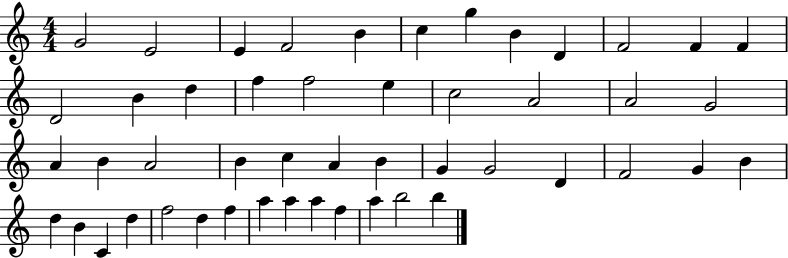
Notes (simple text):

G4/h E4/h E4/q F4/h B4/q C5/q G5/q B4/q D4/q F4/h F4/q F4/q D4/h B4/q D5/q F5/q F5/h E5/q C5/h A4/h A4/h G4/h A4/q B4/q A4/h B4/q C5/q A4/q B4/q G4/q G4/h D4/q F4/h G4/q B4/q D5/q B4/q C4/q D5/q F5/h D5/q F5/q A5/q A5/q A5/q F5/q A5/q B5/h B5/q